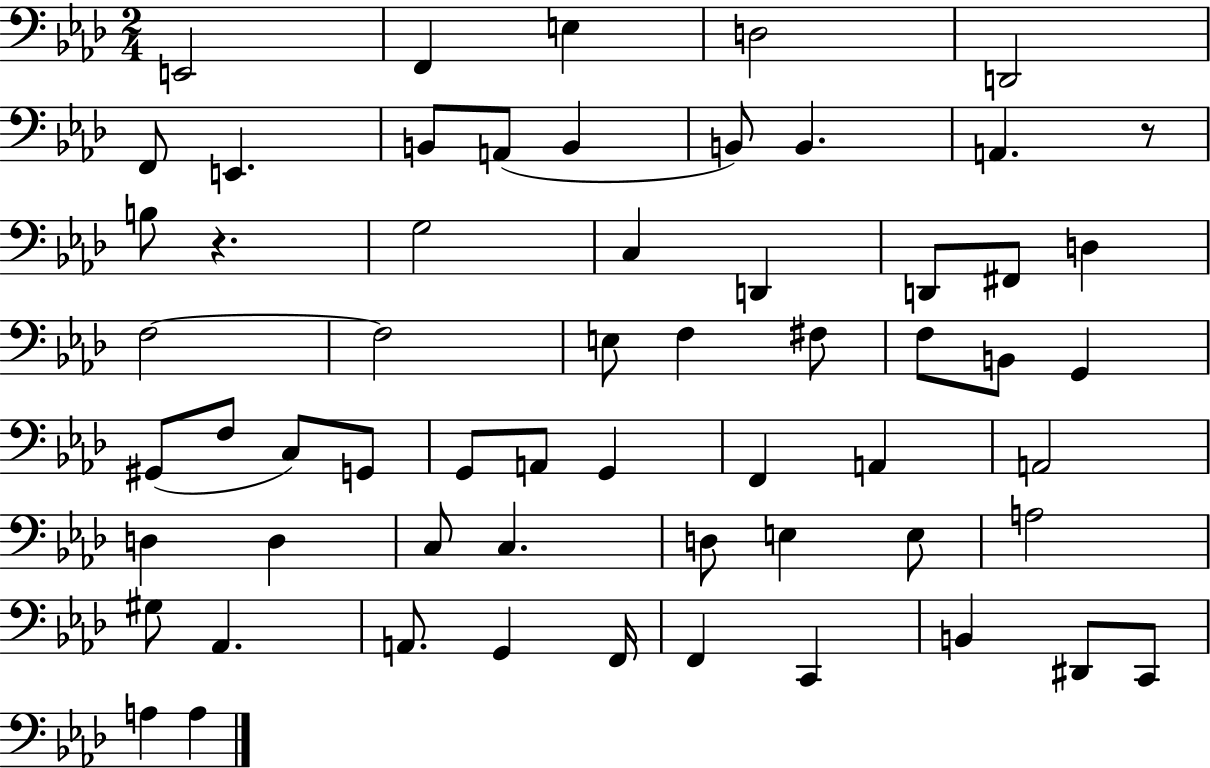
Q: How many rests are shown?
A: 2